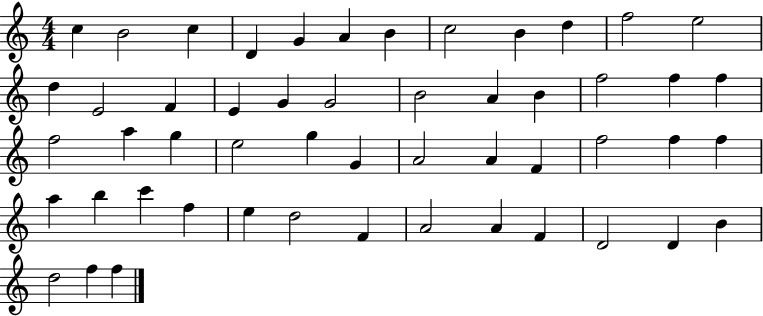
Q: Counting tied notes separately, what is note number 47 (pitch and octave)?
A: D4